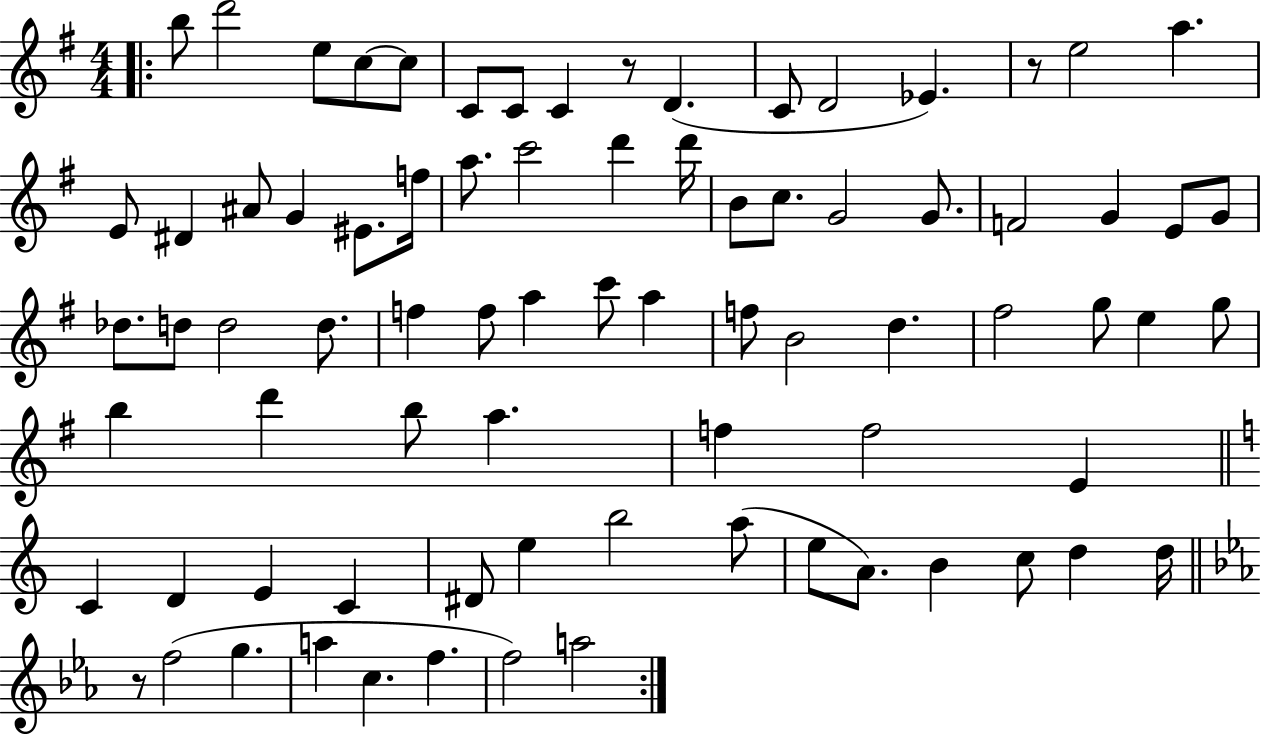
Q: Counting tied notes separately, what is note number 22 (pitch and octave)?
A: C6